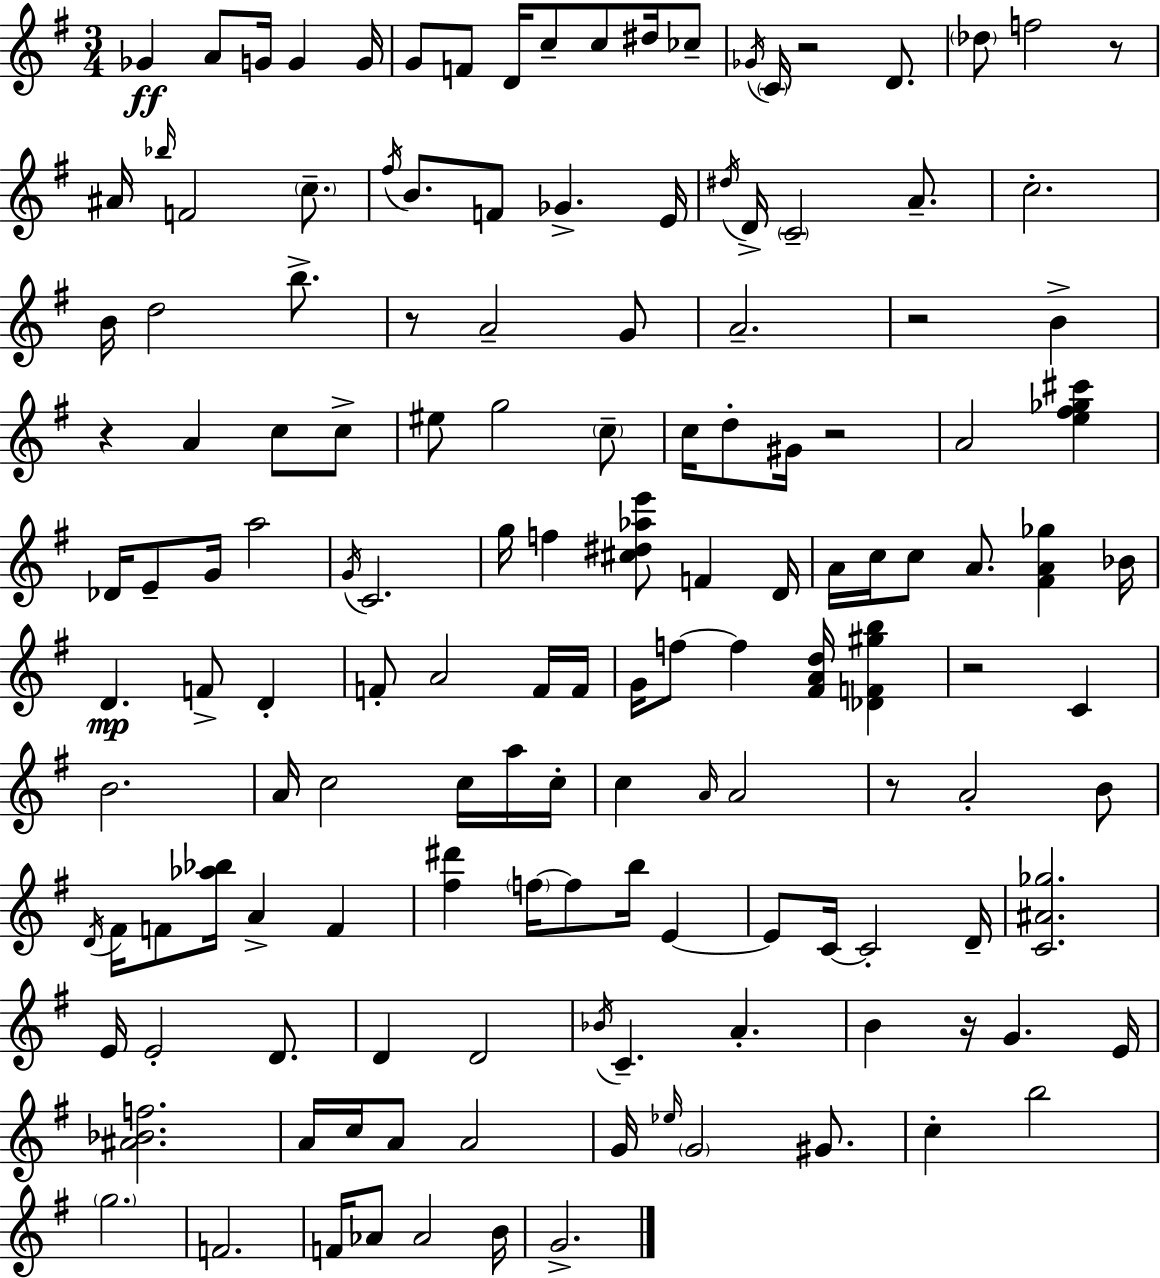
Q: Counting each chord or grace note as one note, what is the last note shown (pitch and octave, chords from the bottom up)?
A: G4